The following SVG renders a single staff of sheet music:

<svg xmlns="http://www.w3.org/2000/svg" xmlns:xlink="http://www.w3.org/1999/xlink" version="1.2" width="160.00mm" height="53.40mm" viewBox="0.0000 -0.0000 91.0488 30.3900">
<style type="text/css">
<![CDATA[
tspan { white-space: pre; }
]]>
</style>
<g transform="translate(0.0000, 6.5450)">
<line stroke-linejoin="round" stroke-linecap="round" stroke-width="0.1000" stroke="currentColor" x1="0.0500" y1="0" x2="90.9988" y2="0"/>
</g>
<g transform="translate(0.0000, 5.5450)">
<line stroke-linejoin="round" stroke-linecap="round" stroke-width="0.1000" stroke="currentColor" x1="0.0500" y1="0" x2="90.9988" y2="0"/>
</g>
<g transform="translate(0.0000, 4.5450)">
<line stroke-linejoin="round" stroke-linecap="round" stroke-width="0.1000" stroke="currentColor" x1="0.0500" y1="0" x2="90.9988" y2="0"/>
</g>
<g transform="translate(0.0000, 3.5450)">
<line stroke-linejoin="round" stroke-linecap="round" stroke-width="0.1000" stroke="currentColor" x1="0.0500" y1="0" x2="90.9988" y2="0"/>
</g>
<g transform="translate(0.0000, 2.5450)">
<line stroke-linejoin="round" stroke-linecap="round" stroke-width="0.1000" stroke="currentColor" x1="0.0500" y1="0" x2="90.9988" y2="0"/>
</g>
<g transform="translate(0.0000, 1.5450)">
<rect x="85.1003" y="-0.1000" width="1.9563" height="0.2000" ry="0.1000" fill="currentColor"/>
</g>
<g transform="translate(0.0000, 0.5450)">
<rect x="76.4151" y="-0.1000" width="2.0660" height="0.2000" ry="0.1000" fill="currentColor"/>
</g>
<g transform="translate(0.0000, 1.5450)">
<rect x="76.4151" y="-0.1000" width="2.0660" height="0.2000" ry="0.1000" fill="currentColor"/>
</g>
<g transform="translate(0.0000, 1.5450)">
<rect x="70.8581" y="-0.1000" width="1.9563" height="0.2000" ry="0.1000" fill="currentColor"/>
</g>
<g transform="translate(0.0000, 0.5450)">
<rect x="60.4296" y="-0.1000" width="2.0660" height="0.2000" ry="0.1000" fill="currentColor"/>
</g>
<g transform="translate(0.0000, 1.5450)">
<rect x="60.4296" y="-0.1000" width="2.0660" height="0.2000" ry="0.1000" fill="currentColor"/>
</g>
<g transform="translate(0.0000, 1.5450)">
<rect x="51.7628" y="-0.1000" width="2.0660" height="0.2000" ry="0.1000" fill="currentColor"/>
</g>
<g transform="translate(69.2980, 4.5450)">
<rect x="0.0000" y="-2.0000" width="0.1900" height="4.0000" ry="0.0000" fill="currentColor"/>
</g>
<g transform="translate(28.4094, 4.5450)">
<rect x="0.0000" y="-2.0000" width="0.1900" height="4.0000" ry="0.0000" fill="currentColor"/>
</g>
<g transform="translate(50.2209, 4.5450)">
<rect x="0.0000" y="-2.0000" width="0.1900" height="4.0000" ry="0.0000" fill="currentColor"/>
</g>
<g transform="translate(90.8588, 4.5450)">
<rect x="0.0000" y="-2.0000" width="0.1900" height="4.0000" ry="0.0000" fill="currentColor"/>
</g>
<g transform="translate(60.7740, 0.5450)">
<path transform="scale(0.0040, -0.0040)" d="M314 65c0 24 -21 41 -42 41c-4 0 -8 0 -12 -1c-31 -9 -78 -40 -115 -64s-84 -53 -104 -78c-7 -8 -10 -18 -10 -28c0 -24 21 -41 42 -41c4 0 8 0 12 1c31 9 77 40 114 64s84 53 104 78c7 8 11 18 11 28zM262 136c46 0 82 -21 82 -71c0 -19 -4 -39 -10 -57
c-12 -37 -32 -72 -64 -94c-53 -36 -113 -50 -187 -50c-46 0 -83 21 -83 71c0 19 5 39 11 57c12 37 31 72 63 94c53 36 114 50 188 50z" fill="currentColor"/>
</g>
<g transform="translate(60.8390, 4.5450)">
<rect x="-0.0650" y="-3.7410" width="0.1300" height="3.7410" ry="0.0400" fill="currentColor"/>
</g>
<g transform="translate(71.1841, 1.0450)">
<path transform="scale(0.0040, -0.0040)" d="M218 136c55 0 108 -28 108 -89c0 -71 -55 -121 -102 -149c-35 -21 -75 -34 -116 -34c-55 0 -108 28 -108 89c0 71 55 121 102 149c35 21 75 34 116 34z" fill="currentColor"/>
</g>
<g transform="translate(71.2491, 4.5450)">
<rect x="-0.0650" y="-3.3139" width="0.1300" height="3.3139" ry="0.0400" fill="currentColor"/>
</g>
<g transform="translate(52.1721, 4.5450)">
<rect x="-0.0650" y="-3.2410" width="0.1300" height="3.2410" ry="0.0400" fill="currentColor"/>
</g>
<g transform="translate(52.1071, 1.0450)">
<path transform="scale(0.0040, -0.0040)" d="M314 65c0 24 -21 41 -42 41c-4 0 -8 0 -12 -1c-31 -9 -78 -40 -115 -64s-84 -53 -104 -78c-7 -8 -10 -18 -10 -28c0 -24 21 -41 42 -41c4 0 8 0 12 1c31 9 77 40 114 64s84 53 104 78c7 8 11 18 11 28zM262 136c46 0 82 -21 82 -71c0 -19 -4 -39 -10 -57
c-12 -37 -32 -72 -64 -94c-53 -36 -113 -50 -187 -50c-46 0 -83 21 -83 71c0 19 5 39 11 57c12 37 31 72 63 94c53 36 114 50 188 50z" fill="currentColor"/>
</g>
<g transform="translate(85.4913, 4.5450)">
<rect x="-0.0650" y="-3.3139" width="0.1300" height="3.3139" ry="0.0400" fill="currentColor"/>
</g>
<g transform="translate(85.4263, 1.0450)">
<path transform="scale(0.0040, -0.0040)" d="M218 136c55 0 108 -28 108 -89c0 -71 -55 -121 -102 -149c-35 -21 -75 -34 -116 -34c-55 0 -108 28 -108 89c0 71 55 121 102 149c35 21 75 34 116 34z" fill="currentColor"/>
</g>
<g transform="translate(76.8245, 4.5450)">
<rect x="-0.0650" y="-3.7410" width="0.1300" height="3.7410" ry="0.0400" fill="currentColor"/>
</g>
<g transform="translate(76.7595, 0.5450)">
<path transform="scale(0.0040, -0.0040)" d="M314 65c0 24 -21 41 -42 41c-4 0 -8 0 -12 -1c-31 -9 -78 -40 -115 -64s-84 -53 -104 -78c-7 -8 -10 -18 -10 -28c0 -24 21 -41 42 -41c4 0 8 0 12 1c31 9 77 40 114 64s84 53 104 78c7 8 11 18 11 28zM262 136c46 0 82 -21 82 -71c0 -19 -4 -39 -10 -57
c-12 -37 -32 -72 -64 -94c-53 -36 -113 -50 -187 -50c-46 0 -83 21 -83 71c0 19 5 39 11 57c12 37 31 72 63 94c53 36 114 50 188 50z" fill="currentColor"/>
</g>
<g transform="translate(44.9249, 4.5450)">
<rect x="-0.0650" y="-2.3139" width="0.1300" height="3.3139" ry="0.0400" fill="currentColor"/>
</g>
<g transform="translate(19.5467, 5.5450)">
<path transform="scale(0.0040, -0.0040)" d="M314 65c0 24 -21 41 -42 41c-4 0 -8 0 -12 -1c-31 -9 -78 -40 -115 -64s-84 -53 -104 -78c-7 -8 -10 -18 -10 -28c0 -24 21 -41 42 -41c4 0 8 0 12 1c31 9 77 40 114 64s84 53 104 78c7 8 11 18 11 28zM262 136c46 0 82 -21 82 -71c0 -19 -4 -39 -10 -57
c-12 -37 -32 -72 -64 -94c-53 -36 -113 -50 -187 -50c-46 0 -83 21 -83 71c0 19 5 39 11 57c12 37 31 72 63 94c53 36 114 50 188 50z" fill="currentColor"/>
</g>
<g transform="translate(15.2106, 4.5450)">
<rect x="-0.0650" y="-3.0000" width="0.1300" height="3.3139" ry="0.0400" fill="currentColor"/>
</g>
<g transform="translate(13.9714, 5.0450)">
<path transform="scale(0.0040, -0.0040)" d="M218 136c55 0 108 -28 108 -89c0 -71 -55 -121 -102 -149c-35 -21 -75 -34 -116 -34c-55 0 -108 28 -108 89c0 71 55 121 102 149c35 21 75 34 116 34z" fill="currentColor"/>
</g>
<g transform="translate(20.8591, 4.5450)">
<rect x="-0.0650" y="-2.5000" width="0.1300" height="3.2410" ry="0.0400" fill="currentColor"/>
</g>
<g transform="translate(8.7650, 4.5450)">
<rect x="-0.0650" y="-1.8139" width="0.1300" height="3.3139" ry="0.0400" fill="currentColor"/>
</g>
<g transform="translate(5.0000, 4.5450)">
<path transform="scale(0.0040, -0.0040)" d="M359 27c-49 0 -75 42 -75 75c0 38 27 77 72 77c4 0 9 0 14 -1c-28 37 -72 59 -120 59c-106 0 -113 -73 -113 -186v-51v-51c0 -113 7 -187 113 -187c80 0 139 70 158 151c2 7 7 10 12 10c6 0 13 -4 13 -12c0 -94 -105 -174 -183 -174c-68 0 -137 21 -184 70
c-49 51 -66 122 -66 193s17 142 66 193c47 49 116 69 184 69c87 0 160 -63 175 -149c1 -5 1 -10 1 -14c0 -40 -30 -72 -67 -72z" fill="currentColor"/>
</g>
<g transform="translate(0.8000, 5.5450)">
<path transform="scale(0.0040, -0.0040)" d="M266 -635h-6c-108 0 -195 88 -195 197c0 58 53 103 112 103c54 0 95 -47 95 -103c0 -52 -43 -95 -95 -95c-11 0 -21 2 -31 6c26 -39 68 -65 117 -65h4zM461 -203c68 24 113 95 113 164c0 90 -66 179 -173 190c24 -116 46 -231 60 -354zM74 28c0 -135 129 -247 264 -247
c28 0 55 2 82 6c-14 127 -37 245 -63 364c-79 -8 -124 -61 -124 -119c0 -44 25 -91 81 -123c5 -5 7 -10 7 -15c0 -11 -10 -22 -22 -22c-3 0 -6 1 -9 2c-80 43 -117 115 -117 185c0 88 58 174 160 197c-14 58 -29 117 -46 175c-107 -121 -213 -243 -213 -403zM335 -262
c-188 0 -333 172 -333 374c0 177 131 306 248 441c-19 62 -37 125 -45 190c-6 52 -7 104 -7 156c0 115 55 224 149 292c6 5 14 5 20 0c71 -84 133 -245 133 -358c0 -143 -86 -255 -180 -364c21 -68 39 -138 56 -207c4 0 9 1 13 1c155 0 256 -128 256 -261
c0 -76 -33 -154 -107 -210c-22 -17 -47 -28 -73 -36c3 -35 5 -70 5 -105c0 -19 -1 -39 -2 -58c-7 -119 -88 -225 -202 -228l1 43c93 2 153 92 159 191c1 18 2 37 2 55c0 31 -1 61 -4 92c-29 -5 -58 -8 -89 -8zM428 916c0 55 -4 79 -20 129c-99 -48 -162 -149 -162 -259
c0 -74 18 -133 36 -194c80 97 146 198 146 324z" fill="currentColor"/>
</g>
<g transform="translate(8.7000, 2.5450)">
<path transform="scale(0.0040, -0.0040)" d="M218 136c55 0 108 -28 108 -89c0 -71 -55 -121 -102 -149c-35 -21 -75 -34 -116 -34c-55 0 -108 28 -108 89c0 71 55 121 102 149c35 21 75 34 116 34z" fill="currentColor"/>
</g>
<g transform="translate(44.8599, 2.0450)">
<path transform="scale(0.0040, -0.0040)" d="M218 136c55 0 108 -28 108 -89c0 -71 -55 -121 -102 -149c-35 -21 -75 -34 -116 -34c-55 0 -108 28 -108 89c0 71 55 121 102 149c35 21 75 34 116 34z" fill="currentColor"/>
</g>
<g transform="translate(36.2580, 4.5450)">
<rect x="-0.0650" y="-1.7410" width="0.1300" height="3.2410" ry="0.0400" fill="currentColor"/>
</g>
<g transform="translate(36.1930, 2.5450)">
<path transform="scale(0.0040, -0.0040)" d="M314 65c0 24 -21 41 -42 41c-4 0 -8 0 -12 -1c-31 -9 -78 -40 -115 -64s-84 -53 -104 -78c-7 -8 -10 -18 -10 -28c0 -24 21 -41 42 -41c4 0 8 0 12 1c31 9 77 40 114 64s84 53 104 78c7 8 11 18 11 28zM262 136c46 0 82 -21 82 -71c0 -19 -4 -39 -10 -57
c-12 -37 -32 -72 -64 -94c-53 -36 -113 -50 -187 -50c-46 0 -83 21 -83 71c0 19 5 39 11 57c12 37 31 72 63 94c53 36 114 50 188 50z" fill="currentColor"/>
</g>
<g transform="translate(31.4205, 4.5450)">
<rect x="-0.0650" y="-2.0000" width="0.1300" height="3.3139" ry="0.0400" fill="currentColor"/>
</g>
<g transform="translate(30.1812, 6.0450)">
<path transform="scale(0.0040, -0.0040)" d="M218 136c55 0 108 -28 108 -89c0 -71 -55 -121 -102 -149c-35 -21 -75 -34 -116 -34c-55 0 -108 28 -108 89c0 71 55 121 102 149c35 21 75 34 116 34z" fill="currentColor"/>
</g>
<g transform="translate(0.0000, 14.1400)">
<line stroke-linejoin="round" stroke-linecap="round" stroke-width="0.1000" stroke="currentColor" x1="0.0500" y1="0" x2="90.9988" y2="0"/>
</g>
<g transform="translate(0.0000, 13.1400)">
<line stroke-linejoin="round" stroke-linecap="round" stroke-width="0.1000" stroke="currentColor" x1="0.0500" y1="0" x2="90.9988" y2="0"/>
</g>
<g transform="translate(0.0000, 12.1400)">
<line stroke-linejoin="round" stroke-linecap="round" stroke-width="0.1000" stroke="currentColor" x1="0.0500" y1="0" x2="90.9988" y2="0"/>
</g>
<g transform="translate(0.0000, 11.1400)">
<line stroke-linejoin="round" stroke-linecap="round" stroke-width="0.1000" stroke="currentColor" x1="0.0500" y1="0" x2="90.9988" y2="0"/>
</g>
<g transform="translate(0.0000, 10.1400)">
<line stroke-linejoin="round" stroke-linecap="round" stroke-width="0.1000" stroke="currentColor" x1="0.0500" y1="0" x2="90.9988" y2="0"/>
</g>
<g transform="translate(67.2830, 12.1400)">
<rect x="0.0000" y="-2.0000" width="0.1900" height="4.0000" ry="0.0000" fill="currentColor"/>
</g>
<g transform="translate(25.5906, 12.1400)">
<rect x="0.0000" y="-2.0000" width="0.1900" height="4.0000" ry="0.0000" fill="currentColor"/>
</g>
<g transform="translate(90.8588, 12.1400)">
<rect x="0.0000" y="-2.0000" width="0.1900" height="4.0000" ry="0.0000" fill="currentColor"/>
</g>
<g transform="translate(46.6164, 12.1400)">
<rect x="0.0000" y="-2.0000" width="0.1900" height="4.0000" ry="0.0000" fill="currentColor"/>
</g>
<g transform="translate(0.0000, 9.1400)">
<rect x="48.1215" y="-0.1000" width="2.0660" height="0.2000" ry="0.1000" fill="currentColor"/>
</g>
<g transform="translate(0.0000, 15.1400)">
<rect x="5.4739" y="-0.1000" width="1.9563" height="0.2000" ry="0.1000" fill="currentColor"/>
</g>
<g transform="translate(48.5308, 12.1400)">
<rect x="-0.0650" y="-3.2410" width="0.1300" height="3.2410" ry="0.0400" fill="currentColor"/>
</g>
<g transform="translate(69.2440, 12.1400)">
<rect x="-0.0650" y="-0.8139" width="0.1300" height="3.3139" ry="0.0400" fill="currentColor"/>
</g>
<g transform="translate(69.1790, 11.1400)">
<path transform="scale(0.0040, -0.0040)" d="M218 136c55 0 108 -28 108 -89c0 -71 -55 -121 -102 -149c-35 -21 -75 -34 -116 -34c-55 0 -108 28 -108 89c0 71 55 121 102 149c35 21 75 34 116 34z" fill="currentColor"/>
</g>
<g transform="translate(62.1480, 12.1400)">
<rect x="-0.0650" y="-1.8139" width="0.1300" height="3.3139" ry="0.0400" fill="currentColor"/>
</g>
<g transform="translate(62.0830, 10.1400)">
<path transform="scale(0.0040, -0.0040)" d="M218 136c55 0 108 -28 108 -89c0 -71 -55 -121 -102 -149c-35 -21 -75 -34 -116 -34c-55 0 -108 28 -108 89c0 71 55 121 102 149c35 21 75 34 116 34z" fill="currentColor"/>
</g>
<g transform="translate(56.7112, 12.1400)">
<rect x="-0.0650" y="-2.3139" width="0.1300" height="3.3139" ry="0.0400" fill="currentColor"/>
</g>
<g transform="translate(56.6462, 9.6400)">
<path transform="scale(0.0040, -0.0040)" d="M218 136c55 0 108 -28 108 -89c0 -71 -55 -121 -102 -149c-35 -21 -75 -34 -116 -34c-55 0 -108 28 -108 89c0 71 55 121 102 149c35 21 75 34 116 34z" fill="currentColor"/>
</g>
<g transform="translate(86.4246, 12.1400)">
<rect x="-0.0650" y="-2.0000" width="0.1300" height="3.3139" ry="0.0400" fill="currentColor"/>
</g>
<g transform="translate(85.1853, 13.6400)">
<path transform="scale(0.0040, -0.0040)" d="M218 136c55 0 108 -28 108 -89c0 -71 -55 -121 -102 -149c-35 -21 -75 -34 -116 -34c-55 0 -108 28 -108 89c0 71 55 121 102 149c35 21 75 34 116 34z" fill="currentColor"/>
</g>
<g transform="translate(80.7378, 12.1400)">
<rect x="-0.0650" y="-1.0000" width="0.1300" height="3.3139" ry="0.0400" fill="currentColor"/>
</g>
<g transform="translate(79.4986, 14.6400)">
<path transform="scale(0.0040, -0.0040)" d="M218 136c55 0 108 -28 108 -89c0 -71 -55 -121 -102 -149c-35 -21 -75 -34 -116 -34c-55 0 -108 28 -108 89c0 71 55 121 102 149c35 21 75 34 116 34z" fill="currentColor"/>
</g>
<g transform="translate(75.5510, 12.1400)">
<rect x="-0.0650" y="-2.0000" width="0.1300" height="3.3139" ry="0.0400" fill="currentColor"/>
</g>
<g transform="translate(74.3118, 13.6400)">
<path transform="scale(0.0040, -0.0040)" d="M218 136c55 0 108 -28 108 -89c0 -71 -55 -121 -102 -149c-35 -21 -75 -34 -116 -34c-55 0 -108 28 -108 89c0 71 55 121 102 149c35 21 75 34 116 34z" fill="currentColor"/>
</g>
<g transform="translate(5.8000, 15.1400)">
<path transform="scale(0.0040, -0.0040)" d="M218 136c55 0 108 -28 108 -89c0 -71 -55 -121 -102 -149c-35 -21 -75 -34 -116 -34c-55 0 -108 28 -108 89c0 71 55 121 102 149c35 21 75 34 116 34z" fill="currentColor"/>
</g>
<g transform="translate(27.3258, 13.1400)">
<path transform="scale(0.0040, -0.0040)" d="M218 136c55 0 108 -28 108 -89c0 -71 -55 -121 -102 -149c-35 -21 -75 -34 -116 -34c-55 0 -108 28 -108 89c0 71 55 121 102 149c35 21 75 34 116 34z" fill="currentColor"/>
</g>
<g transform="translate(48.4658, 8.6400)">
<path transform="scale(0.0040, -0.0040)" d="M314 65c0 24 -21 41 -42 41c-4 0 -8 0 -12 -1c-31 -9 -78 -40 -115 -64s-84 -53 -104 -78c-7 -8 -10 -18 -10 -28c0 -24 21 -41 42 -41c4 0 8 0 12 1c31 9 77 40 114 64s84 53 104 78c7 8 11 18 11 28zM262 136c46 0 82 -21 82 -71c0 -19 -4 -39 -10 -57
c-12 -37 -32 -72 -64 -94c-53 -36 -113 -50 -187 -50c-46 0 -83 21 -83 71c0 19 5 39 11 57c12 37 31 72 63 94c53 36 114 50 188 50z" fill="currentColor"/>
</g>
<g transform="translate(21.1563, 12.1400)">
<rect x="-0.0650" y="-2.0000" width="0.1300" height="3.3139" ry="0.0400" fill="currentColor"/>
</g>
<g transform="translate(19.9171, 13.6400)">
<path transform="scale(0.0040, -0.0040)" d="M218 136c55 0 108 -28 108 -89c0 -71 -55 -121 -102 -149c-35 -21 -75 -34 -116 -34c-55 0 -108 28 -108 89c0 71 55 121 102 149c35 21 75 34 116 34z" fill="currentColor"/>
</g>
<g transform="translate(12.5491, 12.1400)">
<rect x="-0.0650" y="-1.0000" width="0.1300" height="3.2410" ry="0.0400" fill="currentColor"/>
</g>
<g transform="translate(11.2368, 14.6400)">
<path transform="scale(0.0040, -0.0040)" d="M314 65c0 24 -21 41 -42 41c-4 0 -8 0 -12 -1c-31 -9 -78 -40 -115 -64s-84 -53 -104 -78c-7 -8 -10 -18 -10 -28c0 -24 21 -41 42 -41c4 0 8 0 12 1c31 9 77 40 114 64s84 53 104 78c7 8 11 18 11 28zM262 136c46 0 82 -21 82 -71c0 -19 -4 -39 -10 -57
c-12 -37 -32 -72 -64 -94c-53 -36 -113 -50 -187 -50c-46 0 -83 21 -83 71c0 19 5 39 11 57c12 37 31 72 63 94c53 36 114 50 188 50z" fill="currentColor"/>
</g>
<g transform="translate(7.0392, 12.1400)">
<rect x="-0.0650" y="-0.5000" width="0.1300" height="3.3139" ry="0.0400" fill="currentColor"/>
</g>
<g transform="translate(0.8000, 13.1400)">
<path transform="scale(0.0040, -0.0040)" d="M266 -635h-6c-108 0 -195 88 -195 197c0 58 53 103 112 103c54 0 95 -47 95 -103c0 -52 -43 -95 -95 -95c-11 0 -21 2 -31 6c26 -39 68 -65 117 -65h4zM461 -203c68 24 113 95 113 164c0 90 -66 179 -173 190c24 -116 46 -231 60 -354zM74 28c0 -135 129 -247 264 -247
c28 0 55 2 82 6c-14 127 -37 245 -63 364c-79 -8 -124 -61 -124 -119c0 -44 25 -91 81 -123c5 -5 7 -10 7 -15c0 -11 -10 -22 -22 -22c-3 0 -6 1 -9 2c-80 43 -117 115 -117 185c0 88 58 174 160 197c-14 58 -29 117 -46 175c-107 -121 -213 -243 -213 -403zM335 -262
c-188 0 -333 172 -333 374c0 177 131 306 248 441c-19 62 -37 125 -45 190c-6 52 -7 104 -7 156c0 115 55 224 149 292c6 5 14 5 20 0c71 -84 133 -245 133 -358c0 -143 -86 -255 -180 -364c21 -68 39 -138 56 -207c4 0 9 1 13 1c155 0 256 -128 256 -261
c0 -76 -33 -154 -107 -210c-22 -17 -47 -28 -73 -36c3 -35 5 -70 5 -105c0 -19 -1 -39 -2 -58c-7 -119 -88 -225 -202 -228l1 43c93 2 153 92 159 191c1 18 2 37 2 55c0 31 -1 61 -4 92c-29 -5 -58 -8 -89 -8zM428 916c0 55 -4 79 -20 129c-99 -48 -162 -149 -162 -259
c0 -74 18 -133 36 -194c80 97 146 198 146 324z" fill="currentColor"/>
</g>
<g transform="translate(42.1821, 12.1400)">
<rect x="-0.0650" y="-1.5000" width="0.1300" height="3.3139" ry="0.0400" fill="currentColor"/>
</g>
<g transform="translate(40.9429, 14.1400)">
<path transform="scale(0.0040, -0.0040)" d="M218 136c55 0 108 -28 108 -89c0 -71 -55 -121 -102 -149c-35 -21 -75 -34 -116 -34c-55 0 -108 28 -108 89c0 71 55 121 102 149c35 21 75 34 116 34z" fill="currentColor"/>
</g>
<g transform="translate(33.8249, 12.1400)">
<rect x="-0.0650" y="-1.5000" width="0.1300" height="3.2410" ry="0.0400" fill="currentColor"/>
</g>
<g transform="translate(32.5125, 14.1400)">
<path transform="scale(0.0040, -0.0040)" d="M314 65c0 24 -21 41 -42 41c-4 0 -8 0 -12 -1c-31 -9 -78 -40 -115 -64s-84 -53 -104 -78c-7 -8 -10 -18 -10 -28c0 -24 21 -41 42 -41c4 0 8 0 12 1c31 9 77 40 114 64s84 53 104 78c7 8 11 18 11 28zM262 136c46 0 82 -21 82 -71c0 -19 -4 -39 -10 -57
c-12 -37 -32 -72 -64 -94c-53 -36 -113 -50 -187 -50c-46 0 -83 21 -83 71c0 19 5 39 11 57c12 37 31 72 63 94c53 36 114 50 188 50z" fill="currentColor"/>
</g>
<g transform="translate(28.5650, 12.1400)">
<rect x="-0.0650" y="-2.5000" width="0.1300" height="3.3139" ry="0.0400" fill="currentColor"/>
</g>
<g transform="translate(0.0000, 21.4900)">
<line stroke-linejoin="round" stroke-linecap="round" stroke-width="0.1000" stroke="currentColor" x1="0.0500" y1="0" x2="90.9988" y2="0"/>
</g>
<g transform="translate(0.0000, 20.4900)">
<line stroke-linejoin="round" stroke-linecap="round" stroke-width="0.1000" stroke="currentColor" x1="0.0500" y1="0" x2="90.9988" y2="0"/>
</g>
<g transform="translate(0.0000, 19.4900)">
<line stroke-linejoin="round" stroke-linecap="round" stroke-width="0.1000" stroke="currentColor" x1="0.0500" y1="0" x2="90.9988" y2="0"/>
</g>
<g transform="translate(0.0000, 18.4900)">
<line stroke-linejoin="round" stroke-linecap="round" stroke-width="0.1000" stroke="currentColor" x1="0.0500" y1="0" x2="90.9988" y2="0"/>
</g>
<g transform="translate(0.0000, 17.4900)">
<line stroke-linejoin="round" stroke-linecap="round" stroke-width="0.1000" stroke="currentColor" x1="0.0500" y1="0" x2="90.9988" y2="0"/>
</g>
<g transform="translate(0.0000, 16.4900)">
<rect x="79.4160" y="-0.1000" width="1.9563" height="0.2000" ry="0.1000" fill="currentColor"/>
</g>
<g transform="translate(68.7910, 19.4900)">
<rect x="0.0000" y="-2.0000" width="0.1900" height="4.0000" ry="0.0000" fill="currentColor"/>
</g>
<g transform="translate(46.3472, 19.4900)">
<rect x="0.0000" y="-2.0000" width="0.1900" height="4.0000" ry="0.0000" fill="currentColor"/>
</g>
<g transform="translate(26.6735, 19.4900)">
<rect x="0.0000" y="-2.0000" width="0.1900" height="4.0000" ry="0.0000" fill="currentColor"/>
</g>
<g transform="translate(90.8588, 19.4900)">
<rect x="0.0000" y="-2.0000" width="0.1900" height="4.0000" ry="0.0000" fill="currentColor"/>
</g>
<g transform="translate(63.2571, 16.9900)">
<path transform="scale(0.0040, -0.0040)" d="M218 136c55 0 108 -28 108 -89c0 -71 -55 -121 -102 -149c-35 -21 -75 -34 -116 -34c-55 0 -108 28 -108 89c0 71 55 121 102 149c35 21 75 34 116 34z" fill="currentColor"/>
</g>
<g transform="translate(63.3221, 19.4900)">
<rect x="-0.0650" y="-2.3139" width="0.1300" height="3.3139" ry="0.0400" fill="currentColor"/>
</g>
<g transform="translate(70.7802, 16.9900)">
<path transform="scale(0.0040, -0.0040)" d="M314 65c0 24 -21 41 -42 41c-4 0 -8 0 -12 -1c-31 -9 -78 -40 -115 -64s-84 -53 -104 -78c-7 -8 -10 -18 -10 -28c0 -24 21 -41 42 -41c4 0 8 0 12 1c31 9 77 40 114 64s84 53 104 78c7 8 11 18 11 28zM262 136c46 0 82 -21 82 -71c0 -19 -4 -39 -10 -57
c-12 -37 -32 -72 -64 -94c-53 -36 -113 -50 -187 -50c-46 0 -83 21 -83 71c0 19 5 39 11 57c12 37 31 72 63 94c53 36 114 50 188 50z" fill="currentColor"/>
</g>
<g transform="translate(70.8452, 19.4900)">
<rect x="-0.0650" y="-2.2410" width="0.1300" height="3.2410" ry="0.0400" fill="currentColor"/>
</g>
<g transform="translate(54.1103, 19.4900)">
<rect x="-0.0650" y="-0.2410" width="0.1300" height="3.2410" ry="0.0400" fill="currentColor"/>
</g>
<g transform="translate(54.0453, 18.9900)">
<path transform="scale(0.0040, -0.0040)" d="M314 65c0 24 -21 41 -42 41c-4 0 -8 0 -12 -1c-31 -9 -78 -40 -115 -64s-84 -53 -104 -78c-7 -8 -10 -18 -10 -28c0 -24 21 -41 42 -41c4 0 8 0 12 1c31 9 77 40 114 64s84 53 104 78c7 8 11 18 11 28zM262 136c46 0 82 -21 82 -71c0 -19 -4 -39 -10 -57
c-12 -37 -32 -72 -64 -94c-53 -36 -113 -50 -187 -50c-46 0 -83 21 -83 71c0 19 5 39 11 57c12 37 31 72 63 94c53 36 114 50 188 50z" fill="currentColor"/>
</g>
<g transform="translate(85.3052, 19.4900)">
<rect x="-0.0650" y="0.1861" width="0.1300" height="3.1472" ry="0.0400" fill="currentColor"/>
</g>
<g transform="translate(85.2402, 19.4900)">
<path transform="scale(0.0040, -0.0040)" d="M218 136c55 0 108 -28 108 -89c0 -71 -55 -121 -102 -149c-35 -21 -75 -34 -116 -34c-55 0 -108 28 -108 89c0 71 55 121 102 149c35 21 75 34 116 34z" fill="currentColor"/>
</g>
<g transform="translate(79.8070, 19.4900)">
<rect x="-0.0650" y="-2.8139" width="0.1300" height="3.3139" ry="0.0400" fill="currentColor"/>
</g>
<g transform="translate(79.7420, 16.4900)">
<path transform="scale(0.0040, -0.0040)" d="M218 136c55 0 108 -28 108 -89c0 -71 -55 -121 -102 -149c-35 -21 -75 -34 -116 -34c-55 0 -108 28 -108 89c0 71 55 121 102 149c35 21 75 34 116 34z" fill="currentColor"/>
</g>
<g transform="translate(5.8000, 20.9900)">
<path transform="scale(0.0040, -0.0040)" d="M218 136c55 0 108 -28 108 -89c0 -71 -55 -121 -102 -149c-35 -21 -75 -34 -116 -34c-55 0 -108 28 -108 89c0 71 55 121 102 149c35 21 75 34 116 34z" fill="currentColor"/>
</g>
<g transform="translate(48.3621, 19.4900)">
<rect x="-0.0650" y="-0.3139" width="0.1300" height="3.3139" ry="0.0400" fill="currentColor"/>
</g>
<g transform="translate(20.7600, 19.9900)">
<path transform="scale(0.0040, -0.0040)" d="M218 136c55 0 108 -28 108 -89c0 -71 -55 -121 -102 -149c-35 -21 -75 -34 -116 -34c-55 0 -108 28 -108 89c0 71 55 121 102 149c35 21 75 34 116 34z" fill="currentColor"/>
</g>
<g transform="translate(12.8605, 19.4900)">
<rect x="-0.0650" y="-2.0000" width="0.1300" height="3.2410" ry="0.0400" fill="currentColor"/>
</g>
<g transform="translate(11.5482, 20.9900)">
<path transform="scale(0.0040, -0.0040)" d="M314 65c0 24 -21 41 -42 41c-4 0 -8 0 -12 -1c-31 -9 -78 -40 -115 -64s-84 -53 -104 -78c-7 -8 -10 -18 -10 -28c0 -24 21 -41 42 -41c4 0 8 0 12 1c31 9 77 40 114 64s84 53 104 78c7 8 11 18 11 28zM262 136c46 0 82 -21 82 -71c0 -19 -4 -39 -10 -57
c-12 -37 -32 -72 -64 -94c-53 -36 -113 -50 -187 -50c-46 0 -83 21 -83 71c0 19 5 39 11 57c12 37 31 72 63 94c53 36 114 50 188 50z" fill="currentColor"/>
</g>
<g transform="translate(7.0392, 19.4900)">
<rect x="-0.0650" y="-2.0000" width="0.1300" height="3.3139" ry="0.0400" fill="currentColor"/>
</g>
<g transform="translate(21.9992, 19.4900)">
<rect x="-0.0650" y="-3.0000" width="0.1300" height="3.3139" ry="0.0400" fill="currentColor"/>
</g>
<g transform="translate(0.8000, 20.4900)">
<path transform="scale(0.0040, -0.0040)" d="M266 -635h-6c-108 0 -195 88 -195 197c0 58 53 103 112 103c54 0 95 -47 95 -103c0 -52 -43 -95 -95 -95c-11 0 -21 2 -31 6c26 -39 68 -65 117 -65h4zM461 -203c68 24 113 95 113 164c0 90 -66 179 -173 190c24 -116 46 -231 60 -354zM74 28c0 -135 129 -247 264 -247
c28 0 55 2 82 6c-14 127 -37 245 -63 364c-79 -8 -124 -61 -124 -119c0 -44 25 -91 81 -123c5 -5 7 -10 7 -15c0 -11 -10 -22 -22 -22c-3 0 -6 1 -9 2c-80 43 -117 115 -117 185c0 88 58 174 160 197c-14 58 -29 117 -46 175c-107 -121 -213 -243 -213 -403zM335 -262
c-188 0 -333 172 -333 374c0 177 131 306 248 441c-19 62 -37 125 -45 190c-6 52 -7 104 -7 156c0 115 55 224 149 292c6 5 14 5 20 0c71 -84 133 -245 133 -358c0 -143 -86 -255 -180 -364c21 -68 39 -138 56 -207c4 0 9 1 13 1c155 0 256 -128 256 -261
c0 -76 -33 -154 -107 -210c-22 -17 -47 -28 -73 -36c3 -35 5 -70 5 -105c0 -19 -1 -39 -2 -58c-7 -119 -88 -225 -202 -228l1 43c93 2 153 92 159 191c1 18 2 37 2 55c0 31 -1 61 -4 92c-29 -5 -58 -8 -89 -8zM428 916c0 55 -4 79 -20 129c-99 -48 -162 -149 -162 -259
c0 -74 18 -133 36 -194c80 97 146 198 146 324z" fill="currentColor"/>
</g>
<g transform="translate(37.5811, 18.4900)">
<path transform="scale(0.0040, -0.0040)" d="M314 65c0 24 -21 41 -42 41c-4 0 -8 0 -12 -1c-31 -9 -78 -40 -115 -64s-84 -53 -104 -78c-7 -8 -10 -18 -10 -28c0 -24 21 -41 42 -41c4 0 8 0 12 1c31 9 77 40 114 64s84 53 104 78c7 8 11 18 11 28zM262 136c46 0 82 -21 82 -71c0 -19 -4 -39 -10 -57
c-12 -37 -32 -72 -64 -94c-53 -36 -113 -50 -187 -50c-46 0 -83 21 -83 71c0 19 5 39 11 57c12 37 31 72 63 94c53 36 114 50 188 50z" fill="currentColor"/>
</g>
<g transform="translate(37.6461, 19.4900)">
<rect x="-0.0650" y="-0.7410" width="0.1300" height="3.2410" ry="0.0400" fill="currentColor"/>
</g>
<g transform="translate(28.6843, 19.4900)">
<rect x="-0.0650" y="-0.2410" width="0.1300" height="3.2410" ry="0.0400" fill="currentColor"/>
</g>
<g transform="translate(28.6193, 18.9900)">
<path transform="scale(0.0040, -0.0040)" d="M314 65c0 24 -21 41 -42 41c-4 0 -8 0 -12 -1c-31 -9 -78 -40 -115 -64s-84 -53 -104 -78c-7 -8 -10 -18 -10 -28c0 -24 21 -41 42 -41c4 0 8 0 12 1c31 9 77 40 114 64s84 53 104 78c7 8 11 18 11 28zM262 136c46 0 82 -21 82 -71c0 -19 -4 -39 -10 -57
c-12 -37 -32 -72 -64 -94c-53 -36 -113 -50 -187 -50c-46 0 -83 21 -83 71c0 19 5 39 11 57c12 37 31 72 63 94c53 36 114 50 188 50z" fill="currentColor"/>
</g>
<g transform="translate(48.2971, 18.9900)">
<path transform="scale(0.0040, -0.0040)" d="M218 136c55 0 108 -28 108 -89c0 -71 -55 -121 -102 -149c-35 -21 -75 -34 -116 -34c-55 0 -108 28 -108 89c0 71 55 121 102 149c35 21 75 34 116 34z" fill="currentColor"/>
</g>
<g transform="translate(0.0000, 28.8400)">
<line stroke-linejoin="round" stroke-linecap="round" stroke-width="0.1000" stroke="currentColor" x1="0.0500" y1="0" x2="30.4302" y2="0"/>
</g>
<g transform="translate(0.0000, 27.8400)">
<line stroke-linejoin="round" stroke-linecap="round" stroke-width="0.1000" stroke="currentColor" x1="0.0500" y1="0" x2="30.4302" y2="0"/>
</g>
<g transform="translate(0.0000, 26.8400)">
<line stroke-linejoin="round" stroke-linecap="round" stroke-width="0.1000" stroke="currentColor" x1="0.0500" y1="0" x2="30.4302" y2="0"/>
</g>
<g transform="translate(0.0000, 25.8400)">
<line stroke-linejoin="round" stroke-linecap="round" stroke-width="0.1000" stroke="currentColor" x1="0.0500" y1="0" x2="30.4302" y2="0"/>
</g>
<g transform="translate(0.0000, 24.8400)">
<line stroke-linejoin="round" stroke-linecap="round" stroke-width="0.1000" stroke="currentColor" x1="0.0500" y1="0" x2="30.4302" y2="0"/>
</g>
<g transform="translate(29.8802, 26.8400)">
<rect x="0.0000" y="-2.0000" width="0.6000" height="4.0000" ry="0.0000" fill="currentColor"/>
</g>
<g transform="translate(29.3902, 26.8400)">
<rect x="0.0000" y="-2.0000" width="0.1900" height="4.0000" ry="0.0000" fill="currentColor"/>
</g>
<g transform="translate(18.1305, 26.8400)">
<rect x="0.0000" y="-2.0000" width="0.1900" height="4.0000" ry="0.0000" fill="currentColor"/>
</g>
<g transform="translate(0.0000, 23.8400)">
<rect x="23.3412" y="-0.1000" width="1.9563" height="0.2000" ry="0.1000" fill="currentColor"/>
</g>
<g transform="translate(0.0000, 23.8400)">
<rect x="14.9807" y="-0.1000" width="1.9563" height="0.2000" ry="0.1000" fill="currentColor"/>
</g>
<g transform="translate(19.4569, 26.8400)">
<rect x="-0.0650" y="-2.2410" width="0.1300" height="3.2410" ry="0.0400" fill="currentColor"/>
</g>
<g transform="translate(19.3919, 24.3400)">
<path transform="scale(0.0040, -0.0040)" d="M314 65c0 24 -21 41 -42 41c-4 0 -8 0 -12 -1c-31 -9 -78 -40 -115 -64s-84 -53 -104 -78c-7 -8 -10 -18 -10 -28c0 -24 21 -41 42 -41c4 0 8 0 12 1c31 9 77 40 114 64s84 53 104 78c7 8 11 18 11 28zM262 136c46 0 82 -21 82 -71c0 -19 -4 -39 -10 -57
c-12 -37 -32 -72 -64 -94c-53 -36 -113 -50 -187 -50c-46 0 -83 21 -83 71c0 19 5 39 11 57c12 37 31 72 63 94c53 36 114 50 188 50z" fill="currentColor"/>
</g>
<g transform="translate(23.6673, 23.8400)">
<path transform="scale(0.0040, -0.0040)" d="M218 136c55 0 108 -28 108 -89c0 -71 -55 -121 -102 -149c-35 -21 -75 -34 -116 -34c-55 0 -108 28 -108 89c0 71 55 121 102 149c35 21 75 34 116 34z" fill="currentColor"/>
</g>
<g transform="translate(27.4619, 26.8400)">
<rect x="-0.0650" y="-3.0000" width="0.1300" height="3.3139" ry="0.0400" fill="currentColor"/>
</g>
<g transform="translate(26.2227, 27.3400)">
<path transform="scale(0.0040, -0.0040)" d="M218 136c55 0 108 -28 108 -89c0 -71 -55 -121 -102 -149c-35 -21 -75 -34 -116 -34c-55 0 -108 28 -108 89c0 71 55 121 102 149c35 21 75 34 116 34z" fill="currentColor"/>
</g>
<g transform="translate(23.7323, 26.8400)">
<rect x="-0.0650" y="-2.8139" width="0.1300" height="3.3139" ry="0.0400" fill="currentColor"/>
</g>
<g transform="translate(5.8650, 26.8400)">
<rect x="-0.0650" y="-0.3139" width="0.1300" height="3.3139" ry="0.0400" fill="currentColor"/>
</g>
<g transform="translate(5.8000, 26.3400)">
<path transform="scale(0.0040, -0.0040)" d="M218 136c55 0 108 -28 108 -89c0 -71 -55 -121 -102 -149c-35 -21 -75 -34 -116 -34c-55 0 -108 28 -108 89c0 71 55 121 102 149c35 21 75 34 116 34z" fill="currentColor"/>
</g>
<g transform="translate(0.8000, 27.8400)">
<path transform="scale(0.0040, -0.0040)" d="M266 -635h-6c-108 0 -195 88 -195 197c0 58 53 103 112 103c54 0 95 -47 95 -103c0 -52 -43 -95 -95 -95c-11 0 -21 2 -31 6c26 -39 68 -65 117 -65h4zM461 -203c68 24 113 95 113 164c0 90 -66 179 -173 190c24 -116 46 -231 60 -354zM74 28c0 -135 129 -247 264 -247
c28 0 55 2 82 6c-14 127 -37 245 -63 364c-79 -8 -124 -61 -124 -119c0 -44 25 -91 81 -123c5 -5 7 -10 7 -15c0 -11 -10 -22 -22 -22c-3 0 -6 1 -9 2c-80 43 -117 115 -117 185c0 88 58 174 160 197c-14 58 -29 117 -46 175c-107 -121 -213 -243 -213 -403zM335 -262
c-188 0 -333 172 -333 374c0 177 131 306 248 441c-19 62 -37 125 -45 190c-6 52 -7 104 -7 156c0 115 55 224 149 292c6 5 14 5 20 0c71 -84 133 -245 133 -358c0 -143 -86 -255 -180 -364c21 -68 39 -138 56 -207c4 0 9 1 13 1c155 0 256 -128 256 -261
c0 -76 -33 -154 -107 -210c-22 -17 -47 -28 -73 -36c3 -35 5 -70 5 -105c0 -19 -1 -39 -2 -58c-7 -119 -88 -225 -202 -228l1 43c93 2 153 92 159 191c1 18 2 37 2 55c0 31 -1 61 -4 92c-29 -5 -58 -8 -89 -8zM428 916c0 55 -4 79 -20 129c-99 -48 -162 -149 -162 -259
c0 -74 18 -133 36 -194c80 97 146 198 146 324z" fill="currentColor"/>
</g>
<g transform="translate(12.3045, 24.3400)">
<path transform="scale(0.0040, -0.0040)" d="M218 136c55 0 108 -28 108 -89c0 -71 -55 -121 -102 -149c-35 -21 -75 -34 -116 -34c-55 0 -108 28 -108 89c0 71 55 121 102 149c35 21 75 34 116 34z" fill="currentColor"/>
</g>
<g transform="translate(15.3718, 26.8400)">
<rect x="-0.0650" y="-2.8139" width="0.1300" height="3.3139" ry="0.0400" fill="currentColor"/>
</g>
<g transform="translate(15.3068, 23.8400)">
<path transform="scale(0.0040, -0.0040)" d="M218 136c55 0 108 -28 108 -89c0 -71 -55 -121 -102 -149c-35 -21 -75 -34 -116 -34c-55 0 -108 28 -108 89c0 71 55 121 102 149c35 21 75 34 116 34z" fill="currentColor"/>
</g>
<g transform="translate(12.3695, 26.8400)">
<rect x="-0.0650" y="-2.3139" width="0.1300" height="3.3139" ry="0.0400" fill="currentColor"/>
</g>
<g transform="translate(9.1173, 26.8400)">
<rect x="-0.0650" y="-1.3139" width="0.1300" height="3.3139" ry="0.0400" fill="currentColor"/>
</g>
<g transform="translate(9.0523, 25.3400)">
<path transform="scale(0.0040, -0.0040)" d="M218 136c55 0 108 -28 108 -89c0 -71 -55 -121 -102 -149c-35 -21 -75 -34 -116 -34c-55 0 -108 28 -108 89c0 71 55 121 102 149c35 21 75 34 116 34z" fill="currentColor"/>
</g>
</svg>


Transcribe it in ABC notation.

X:1
T:
M:C
L:1/8
K:C
f2 A2 G4 | F2 f4 g2 | b4 c'4 | b2 c'4 b2 |
C2 D4 F2 | G2 E4 E2 | b4 g2 f2 | d2 F2 D2 F2 |
F2 F4 A2 | c4 d4 | c2 c4 g2 | g4 a2 B2 |
c2 e2 g2 a2 | g4 a2 A2 |]